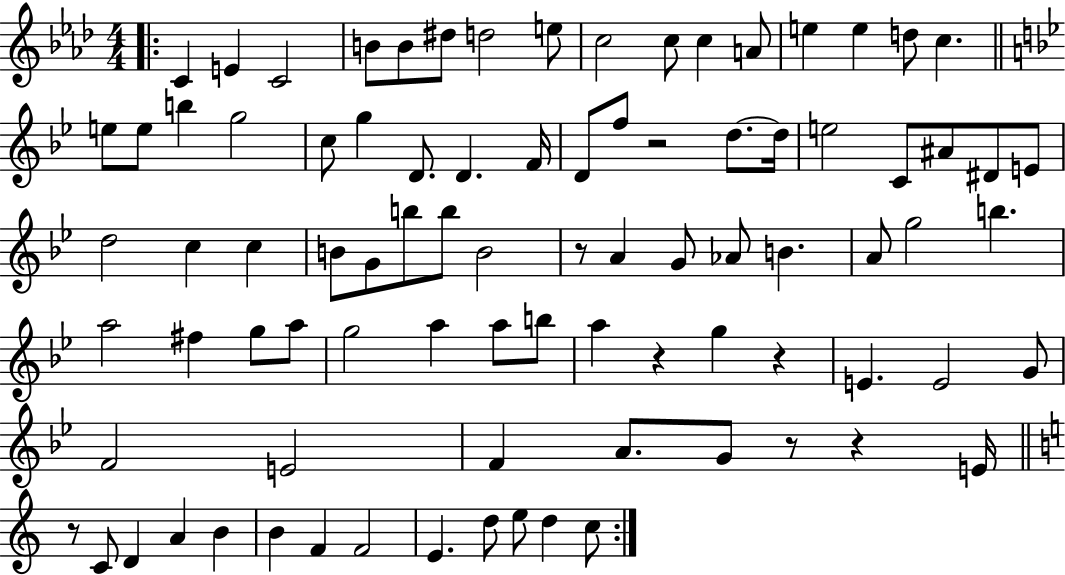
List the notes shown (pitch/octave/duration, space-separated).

C4/q E4/q C4/h B4/e B4/e D#5/e D5/h E5/e C5/h C5/e C5/q A4/e E5/q E5/q D5/e C5/q. E5/e E5/e B5/q G5/h C5/e G5/q D4/e. D4/q. F4/s D4/e F5/e R/h D5/e. D5/s E5/h C4/e A#4/e D#4/e E4/e D5/h C5/q C5/q B4/e G4/e B5/e B5/e B4/h R/e A4/q G4/e Ab4/e B4/q. A4/e G5/h B5/q. A5/h F#5/q G5/e A5/e G5/h A5/q A5/e B5/e A5/q R/q G5/q R/q E4/q. E4/h G4/e F4/h E4/h F4/q A4/e. G4/e R/e R/q E4/s R/e C4/e D4/q A4/q B4/q B4/q F4/q F4/h E4/q. D5/e E5/e D5/q C5/e